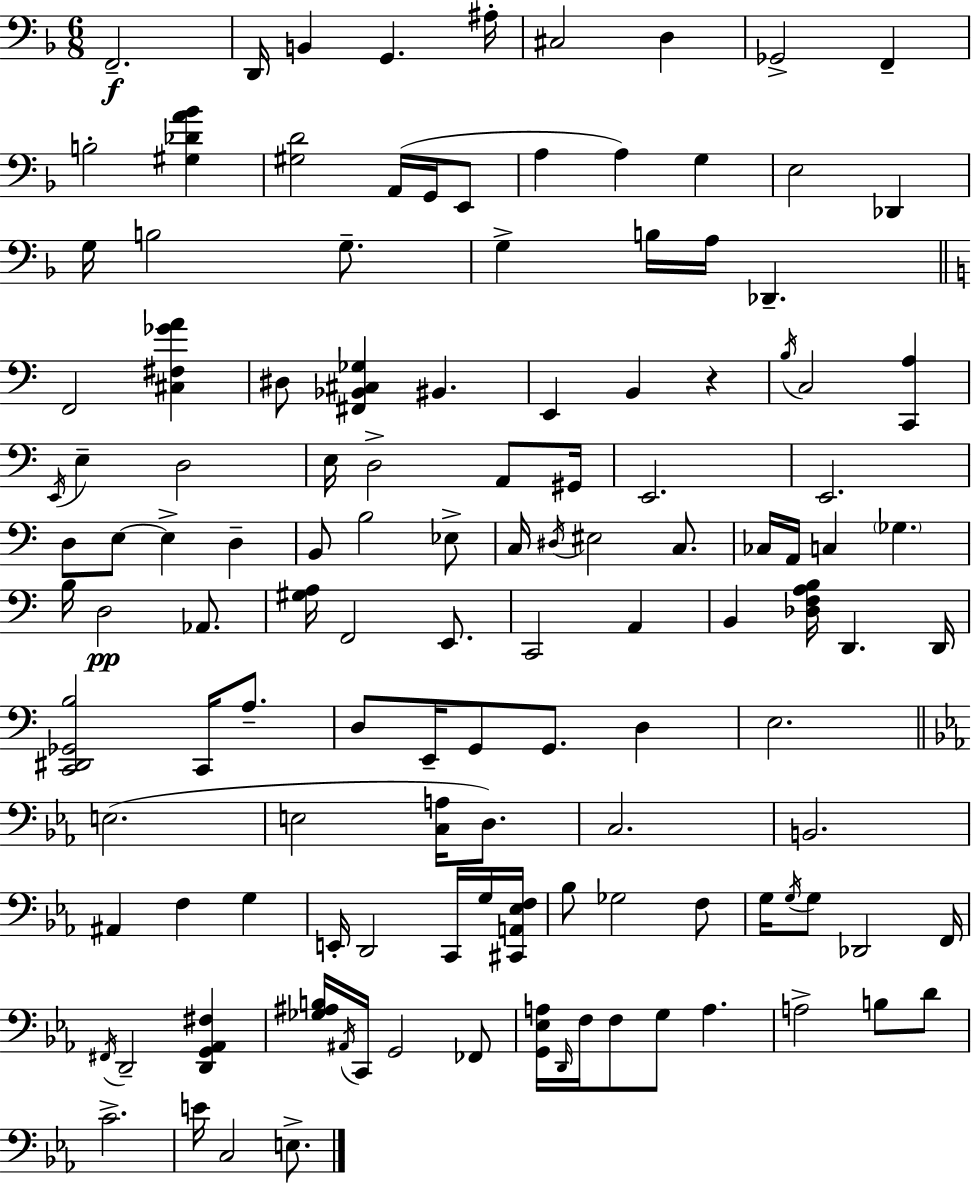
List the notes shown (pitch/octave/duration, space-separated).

F2/h. D2/s B2/q G2/q. A#3/s C#3/h D3/q Gb2/h F2/q B3/h [G#3,Db4,A4,Bb4]/q [G#3,D4]/h A2/s G2/s E2/e A3/q A3/q G3/q E3/h Db2/q G3/s B3/h G3/e. G3/q B3/s A3/s Db2/q. F2/h [C#3,F#3,Gb4,A4]/q D#3/e [F#2,Bb2,C#3,Gb3]/q B#2/q. E2/q B2/q R/q {B3/s} C3/h [C2,A3]/q {E2/s} E3/q D3/h E3/s D3/h A2/e G#2/s E2/h. E2/h. D3/e E3/e E3/q D3/q B2/e B3/h Eb3/e C3/s {D#3/s} E#3/h C3/e. Cb3/s A2/s C3/q Gb3/q. B3/s D3/h Ab2/e. [G#3,A3]/s F2/h E2/e. C2/h A2/q B2/q [Db3,F3,A3,B3]/s D2/q. D2/s [C2,D#2,Gb2,B3]/h C2/s A3/e. D3/e E2/s G2/e G2/e. D3/q E3/h. E3/h. E3/h [C3,A3]/s D3/e. C3/h. B2/h. A#2/q F3/q G3/q E2/s D2/h C2/s G3/s [C#2,A2,Eb3,F3]/s Bb3/e Gb3/h F3/e G3/s {G3/s} G3/e Db2/h F2/s {F#2/s} D2/h [D2,G2,Ab2,F#3]/q [Gb3,A#3,B3]/s {A#2/s} C2/s G2/h Fb2/e [G2,Eb3,A3]/s {D2/s} F3/s F3/e G3/e A3/q. A3/h B3/e D4/e C4/h. E4/s C3/h E3/e.